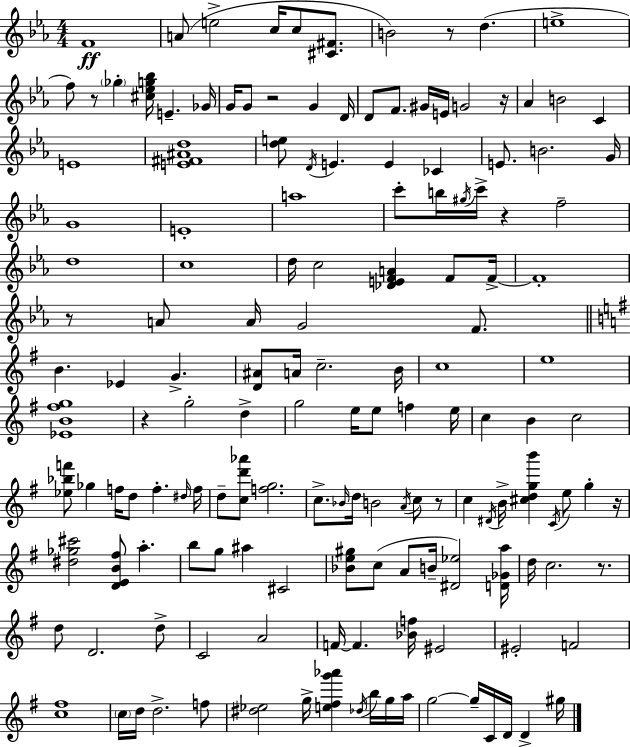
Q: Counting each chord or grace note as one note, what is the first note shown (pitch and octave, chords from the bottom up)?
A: F4